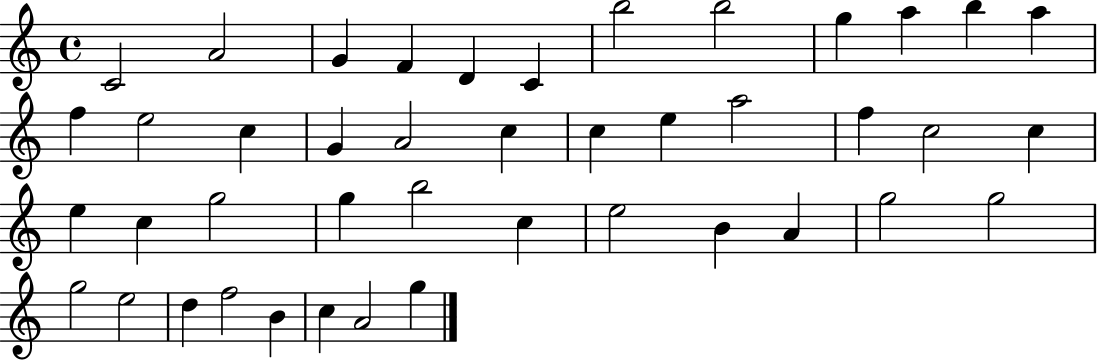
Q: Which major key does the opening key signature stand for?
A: C major